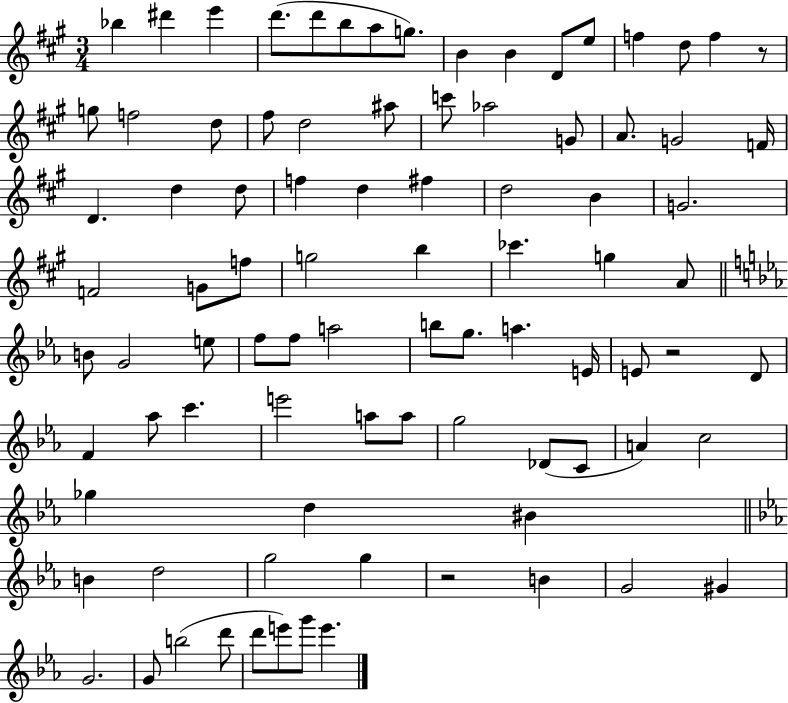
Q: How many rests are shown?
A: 3